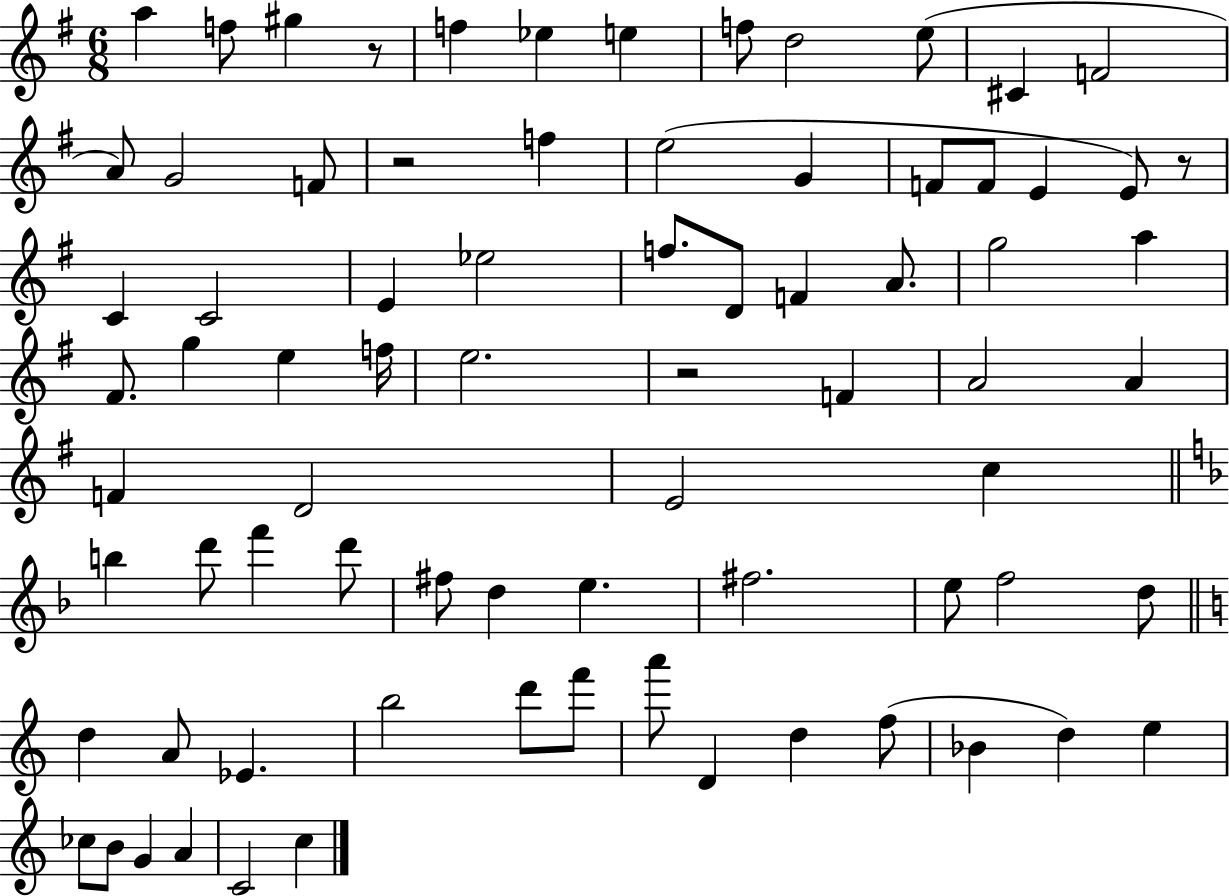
{
  \clef treble
  \numericTimeSignature
  \time 6/8
  \key g \major
  a''4 f''8 gis''4 r8 | f''4 ees''4 e''4 | f''8 d''2 e''8( | cis'4 f'2 | \break a'8) g'2 f'8 | r2 f''4 | e''2( g'4 | f'8 f'8 e'4 e'8) r8 | \break c'4 c'2 | e'4 ees''2 | f''8. d'8 f'4 a'8. | g''2 a''4 | \break fis'8. g''4 e''4 f''16 | e''2. | r2 f'4 | a'2 a'4 | \break f'4 d'2 | e'2 c''4 | \bar "||" \break \key d \minor b''4 d'''8 f'''4 d'''8 | fis''8 d''4 e''4. | fis''2. | e''8 f''2 d''8 | \break \bar "||" \break \key c \major d''4 a'8 ees'4. | b''2 d'''8 f'''8 | a'''8 d'4 d''4 f''8( | bes'4 d''4) e''4 | \break ces''8 b'8 g'4 a'4 | c'2 c''4 | \bar "|."
}